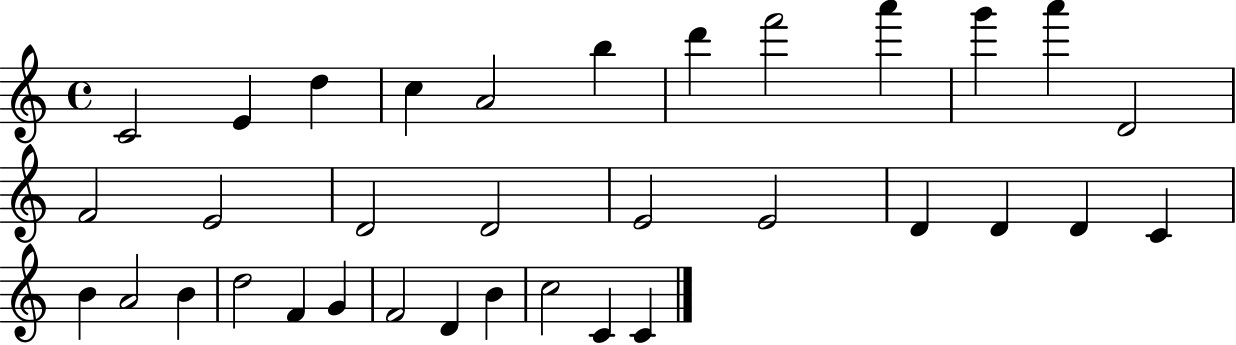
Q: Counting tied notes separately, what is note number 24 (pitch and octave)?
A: A4